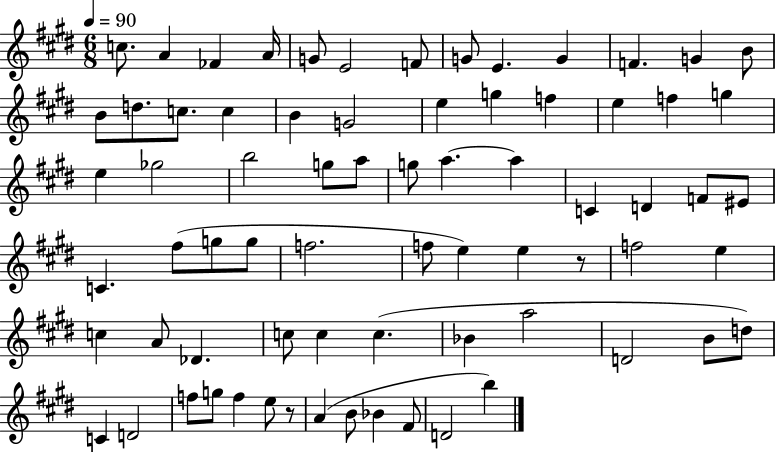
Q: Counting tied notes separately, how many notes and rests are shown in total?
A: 72